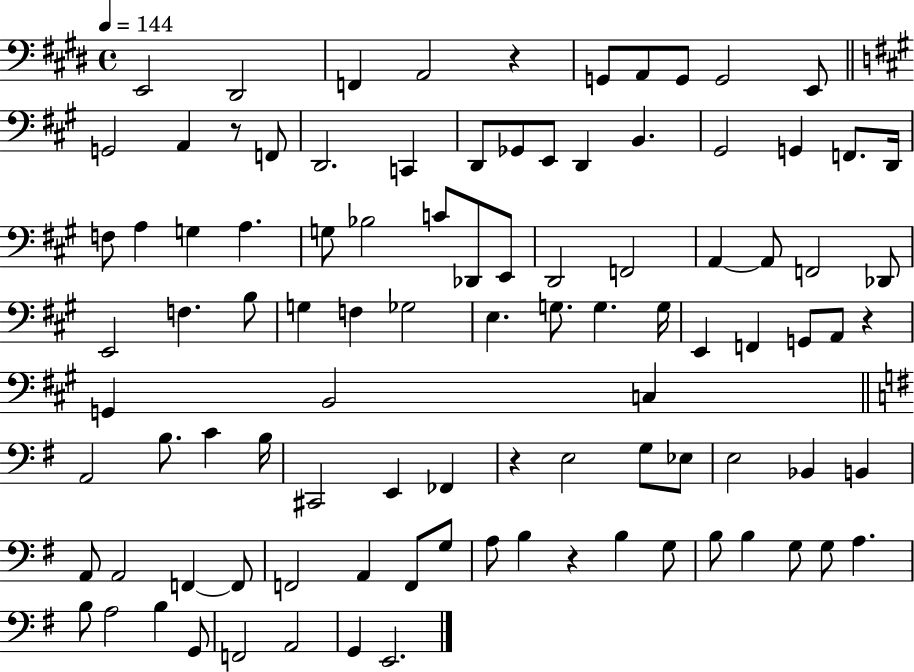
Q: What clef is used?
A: bass